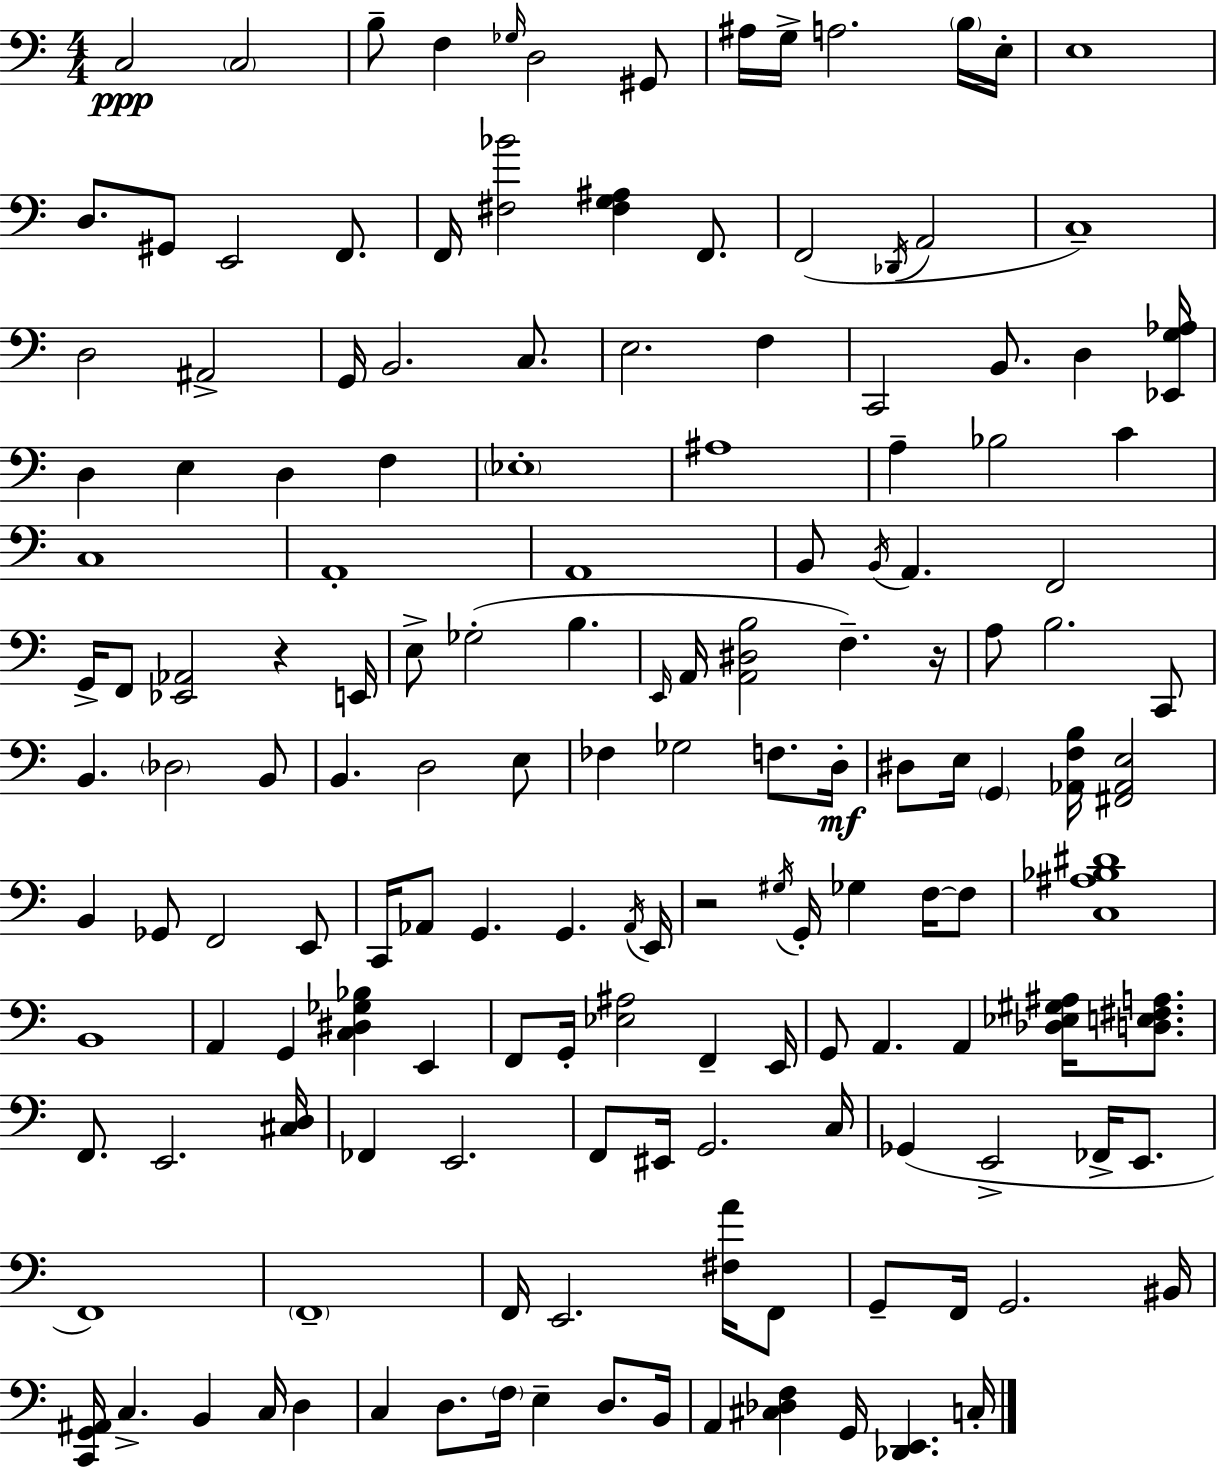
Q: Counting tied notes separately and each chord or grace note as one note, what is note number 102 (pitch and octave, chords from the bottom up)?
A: E2